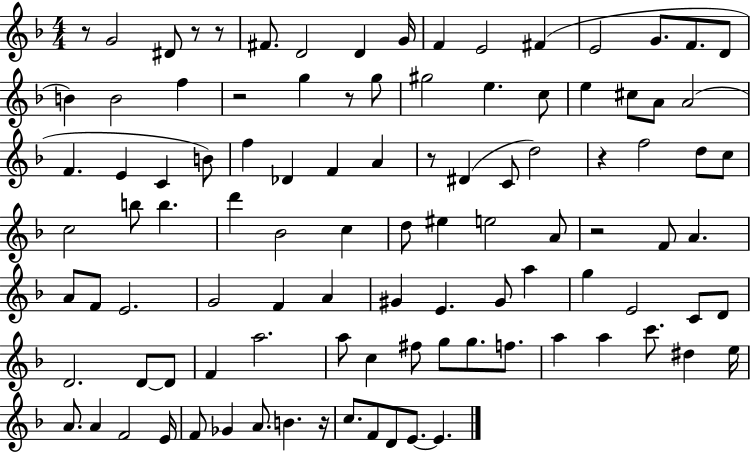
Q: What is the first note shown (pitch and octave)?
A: G4